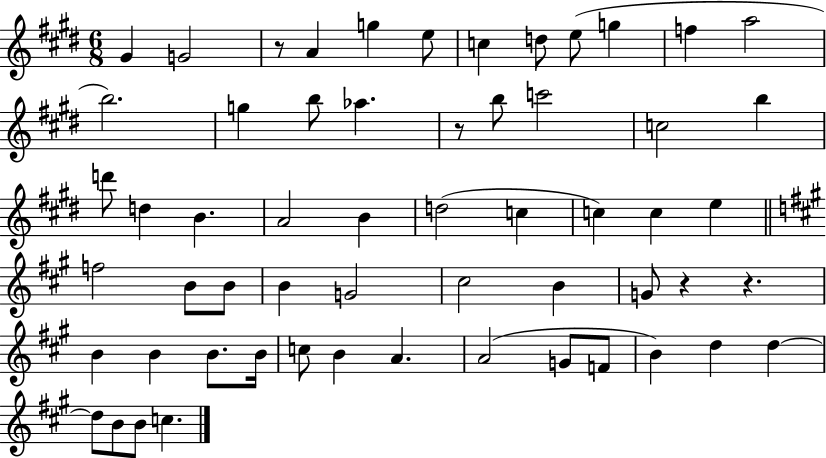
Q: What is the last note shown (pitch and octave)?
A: C5